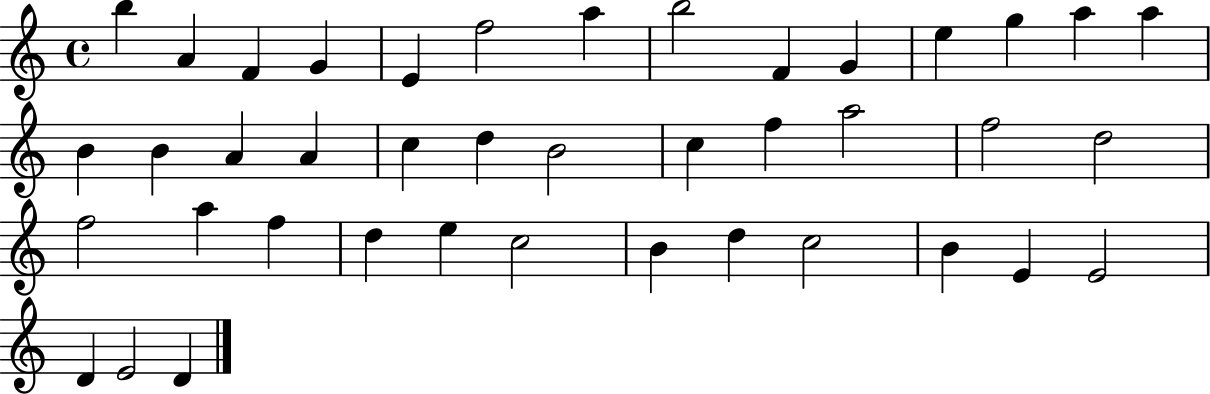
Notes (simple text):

B5/q A4/q F4/q G4/q E4/q F5/h A5/q B5/h F4/q G4/q E5/q G5/q A5/q A5/q B4/q B4/q A4/q A4/q C5/q D5/q B4/h C5/q F5/q A5/h F5/h D5/h F5/h A5/q F5/q D5/q E5/q C5/h B4/q D5/q C5/h B4/q E4/q E4/h D4/q E4/h D4/q